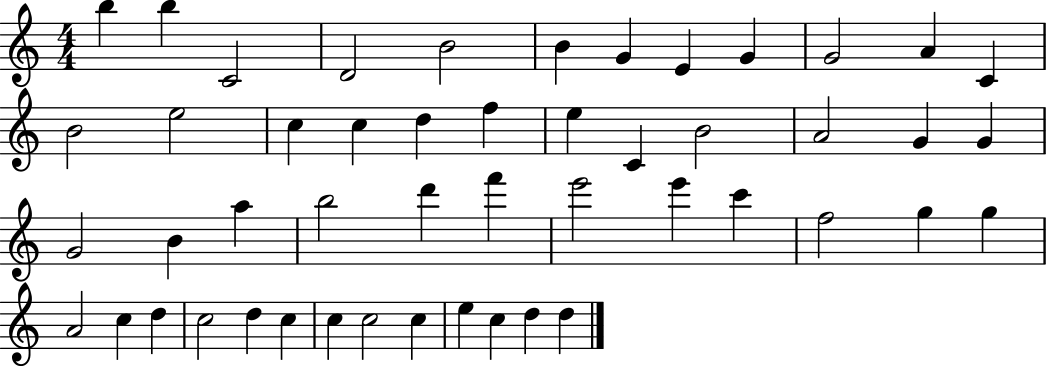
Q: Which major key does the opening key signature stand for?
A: C major